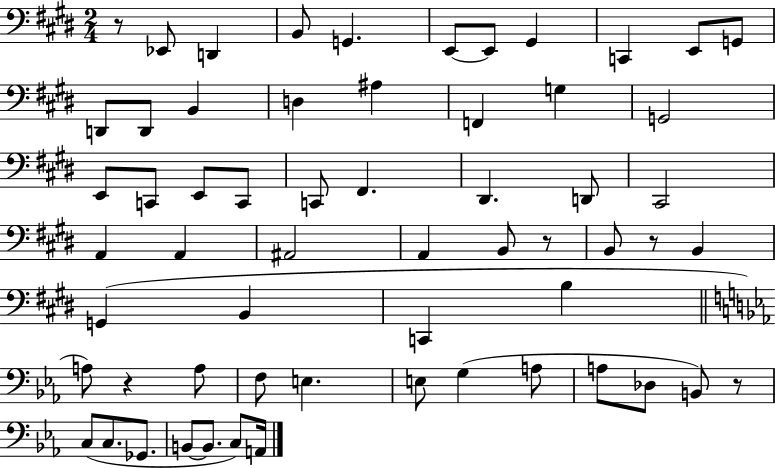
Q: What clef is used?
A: bass